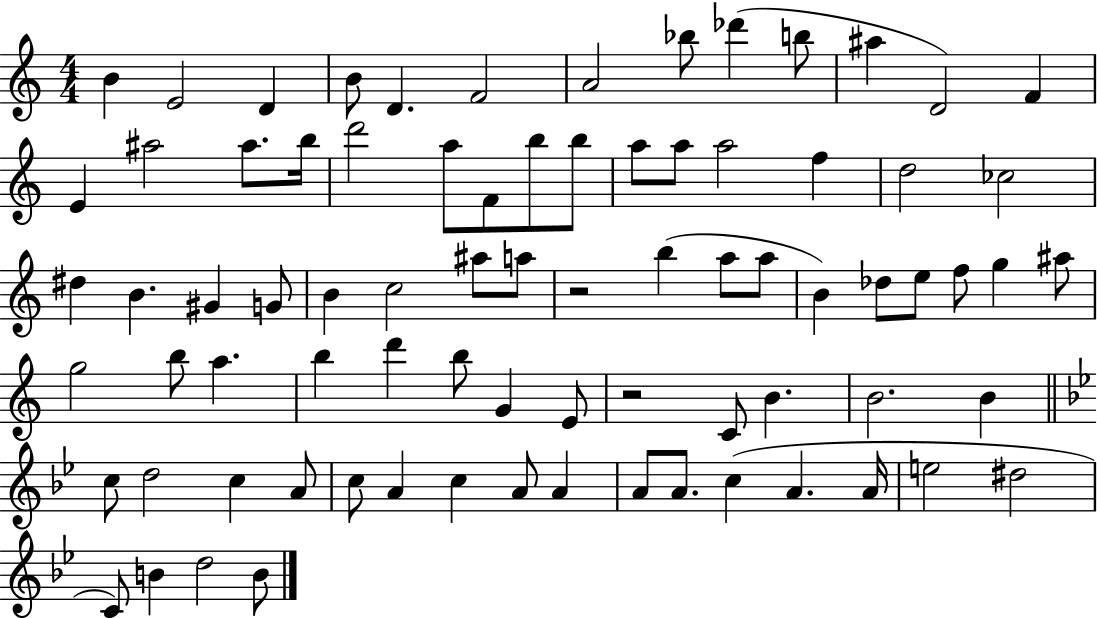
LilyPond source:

{
  \clef treble
  \numericTimeSignature
  \time 4/4
  \key c \major
  b'4 e'2 d'4 | b'8 d'4. f'2 | a'2 bes''8 des'''4( b''8 | ais''4 d'2) f'4 | \break e'4 ais''2 ais''8. b''16 | d'''2 a''8 f'8 b''8 b''8 | a''8 a''8 a''2 f''4 | d''2 ces''2 | \break dis''4 b'4. gis'4 g'8 | b'4 c''2 ais''8 a''8 | r2 b''4( a''8 a''8 | b'4) des''8 e''8 f''8 g''4 ais''8 | \break g''2 b''8 a''4. | b''4 d'''4 b''8 g'4 e'8 | r2 c'8 b'4. | b'2. b'4 | \break \bar "||" \break \key bes \major c''8 d''2 c''4 a'8 | c''8 a'4 c''4 a'8 a'4 | a'8 a'8. c''4( a'4. a'16 | e''2 dis''2 | \break c'8) b'4 d''2 b'8 | \bar "|."
}